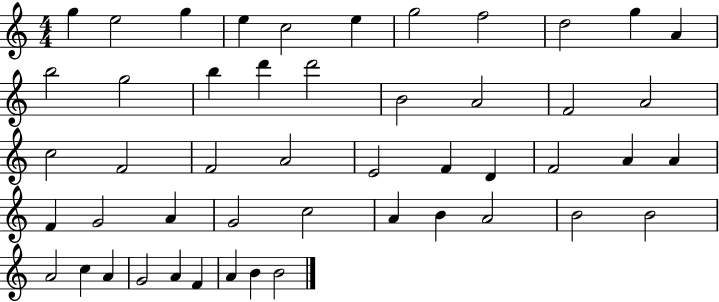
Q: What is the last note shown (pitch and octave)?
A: B4